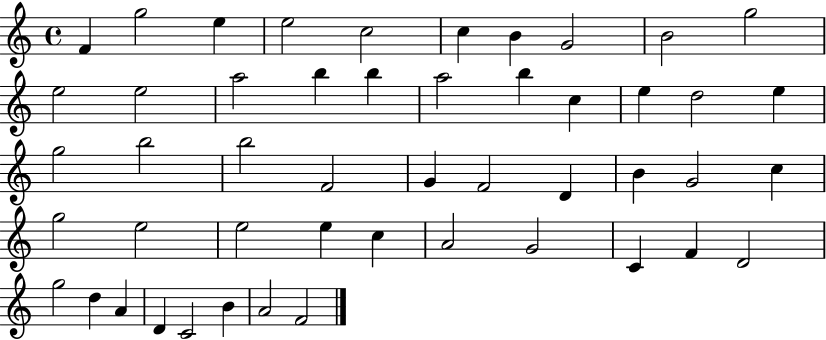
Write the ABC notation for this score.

X:1
T:
M:C
L:1/8
K:C
F2 g4 e2 | e4 c4 | c2 B2 G4 | B4 g4 |
e4 e4 | a4 b2 b2 | a4 b2 c2 | e2 d4 e2 |
g4 b4 | b4 F4 | G2 F4 D2 | B2 G4 c2 |
g4 e4 | e4 e2 c2 | A4 G4 | C2 F2 D4 |
g4 d2 A2 | D2 C4 B2 | A4 F4 |]